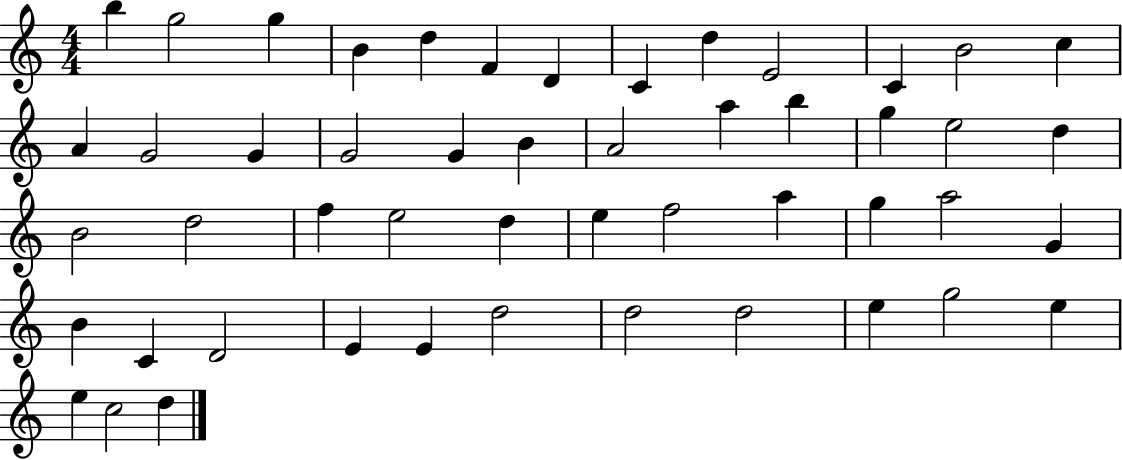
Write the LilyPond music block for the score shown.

{
  \clef treble
  \numericTimeSignature
  \time 4/4
  \key c \major
  b''4 g''2 g''4 | b'4 d''4 f'4 d'4 | c'4 d''4 e'2 | c'4 b'2 c''4 | \break a'4 g'2 g'4 | g'2 g'4 b'4 | a'2 a''4 b''4 | g''4 e''2 d''4 | \break b'2 d''2 | f''4 e''2 d''4 | e''4 f''2 a''4 | g''4 a''2 g'4 | \break b'4 c'4 d'2 | e'4 e'4 d''2 | d''2 d''2 | e''4 g''2 e''4 | \break e''4 c''2 d''4 | \bar "|."
}